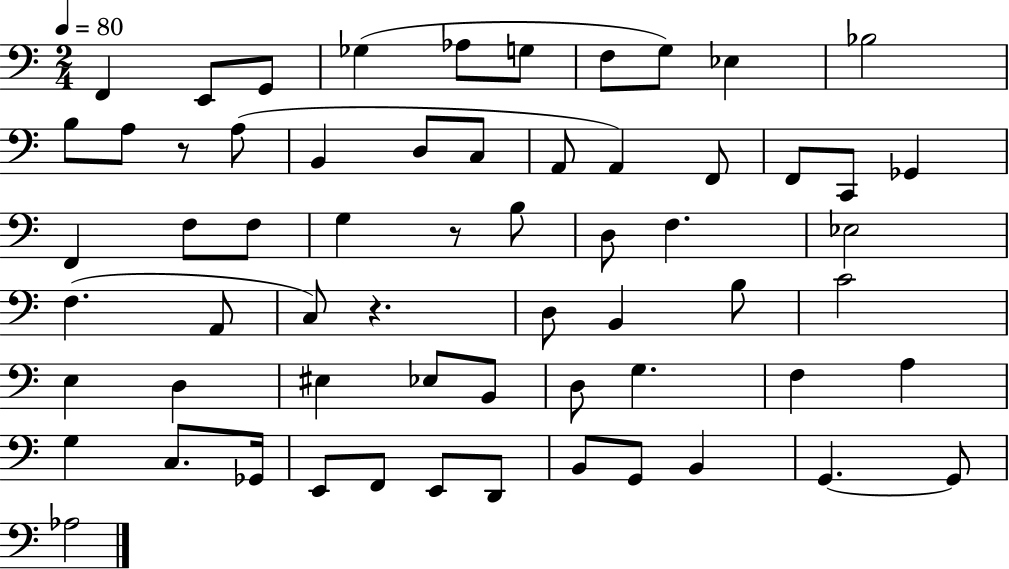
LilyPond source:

{
  \clef bass
  \numericTimeSignature
  \time 2/4
  \key c \major
  \tempo 4 = 80
  f,4 e,8 g,8 | ges4( aes8 g8 | f8 g8) ees4 | bes2 | \break b8 a8 r8 a8( | b,4 d8 c8 | a,8 a,4) f,8 | f,8 c,8 ges,4 | \break f,4 f8 f8 | g4 r8 b8 | d8 f4. | ees2 | \break f4.( a,8 | c8) r4. | d8 b,4 b8 | c'2 | \break e4 d4 | eis4 ees8 b,8 | d8 g4. | f4 a4 | \break g4 c8. ges,16 | e,8 f,8 e,8 d,8 | b,8 g,8 b,4 | g,4.~ g,8 | \break aes2 | \bar "|."
}